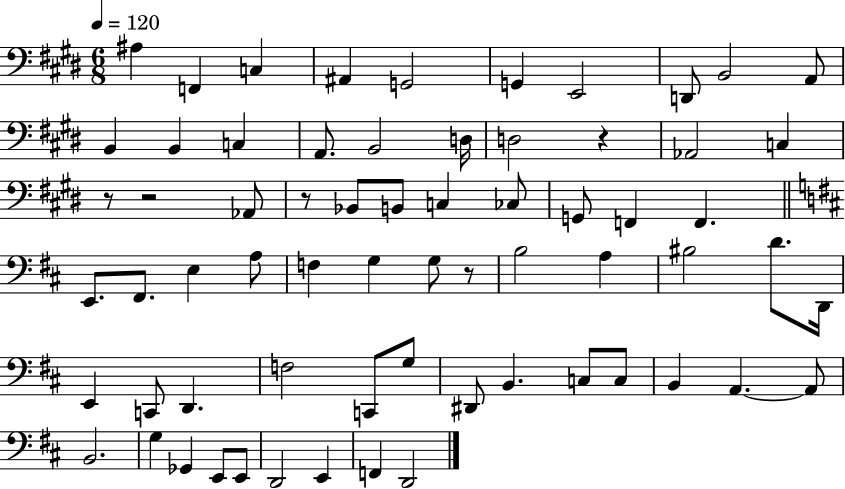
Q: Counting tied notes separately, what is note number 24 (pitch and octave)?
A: Cb3